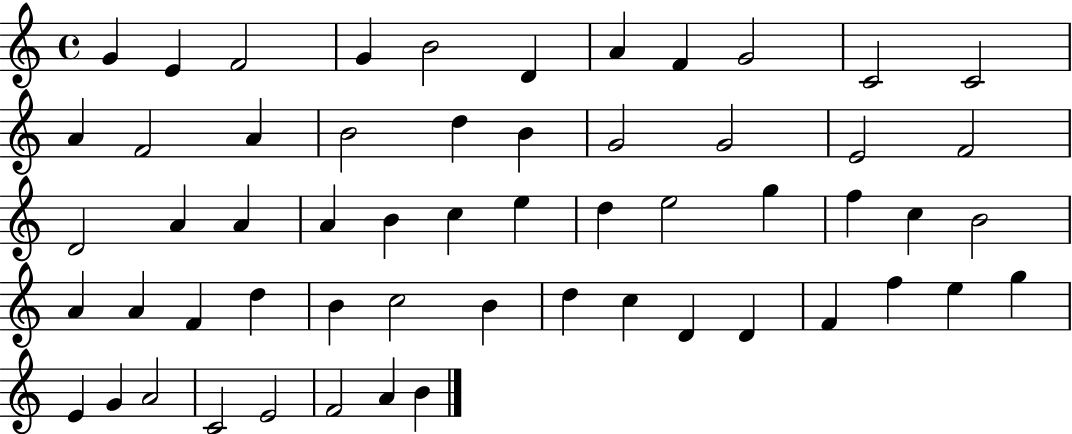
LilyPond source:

{
  \clef treble
  \time 4/4
  \defaultTimeSignature
  \key c \major
  g'4 e'4 f'2 | g'4 b'2 d'4 | a'4 f'4 g'2 | c'2 c'2 | \break a'4 f'2 a'4 | b'2 d''4 b'4 | g'2 g'2 | e'2 f'2 | \break d'2 a'4 a'4 | a'4 b'4 c''4 e''4 | d''4 e''2 g''4 | f''4 c''4 b'2 | \break a'4 a'4 f'4 d''4 | b'4 c''2 b'4 | d''4 c''4 d'4 d'4 | f'4 f''4 e''4 g''4 | \break e'4 g'4 a'2 | c'2 e'2 | f'2 a'4 b'4 | \bar "|."
}